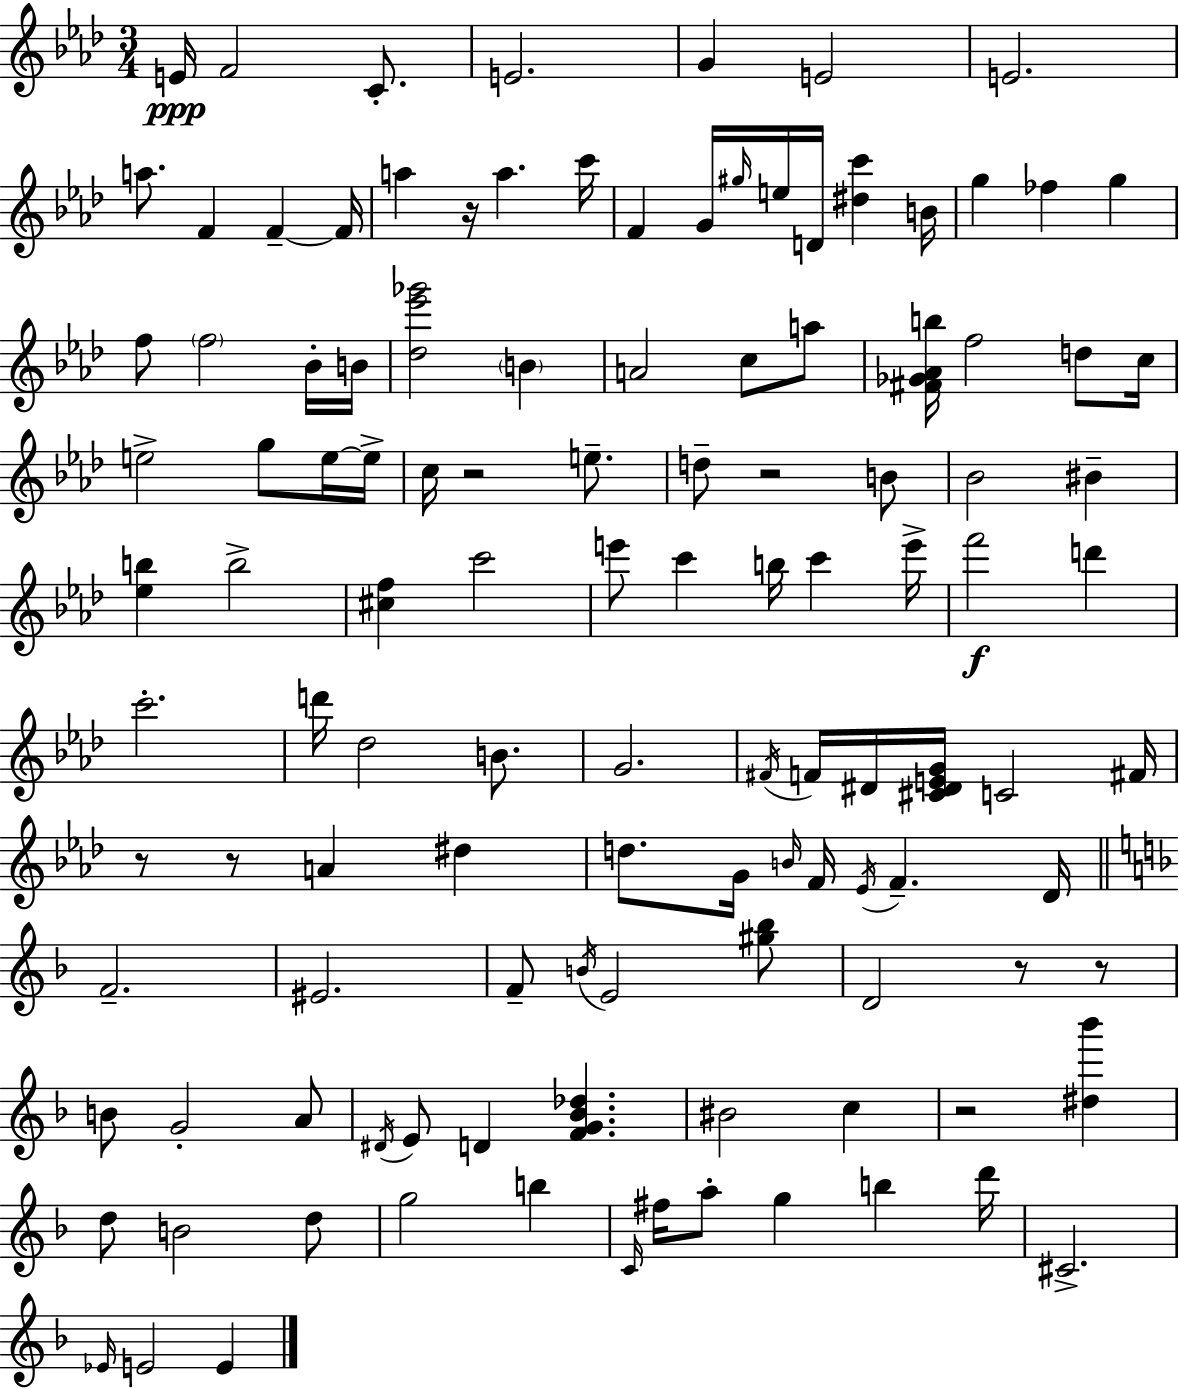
E4/s F4/h C4/e. E4/h. G4/q E4/h E4/h. A5/e. F4/q F4/q F4/s A5/q R/s A5/q. C6/s F4/q G4/s {G#5/s} E5/s D4/s [D#5,C6]/q B4/s G5/q Fb5/q G5/q F5/e F5/h Bb4/s B4/s [Db5,Eb6,Gb6]/h B4/q A4/h C5/e A5/e [F#4,Gb4,Ab4,B5]/s F5/h D5/e C5/s E5/h G5/e E5/s E5/s C5/s R/h E5/e. D5/e R/h B4/e Bb4/h B#4/q [Eb5,B5]/q B5/h [C#5,F5]/q C6/h E6/e C6/q B5/s C6/q E6/s F6/h D6/q C6/h. D6/s Db5/h B4/e. G4/h. {F#4/s} F4/s D#4/s [C#4,D#4,E4,G4]/s C4/h F#4/s R/e R/e A4/q D#5/q D5/e. G4/s {B4/s} F4/s {Eb4/s} F4/q. Db4/s F4/h. E#4/h. F4/e {B4/s} E4/h [G#5,Bb5]/e D4/h R/e R/e B4/e G4/h A4/e {D#4/s} E4/e D4/q [F4,G4,Bb4,Db5]/q. B#4/h C5/q R/h [D#5,Bb6]/q D5/e B4/h D5/e G5/h B5/q {C4/s} F#5/s A5/e G5/q B5/q D6/s C#4/h. {Eb4/s} E4/h E4/q